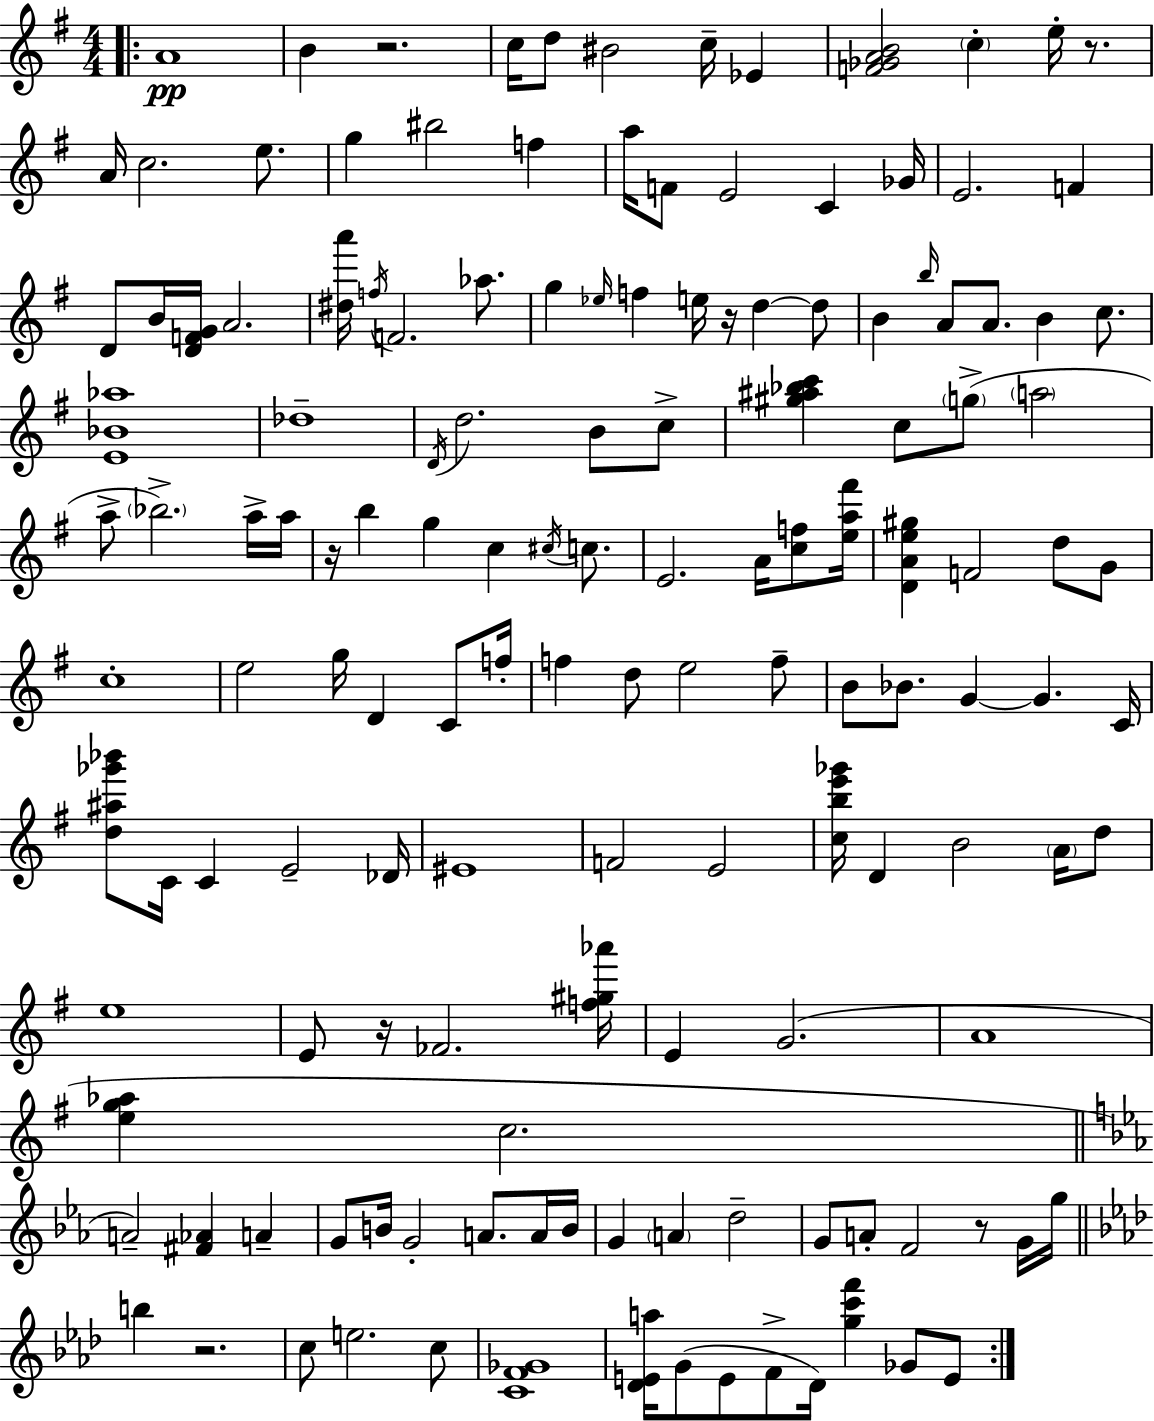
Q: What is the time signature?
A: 4/4